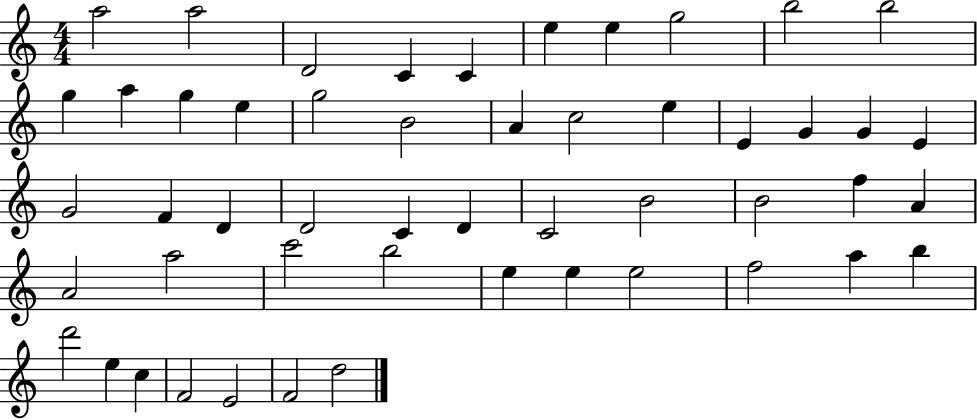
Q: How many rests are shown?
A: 0